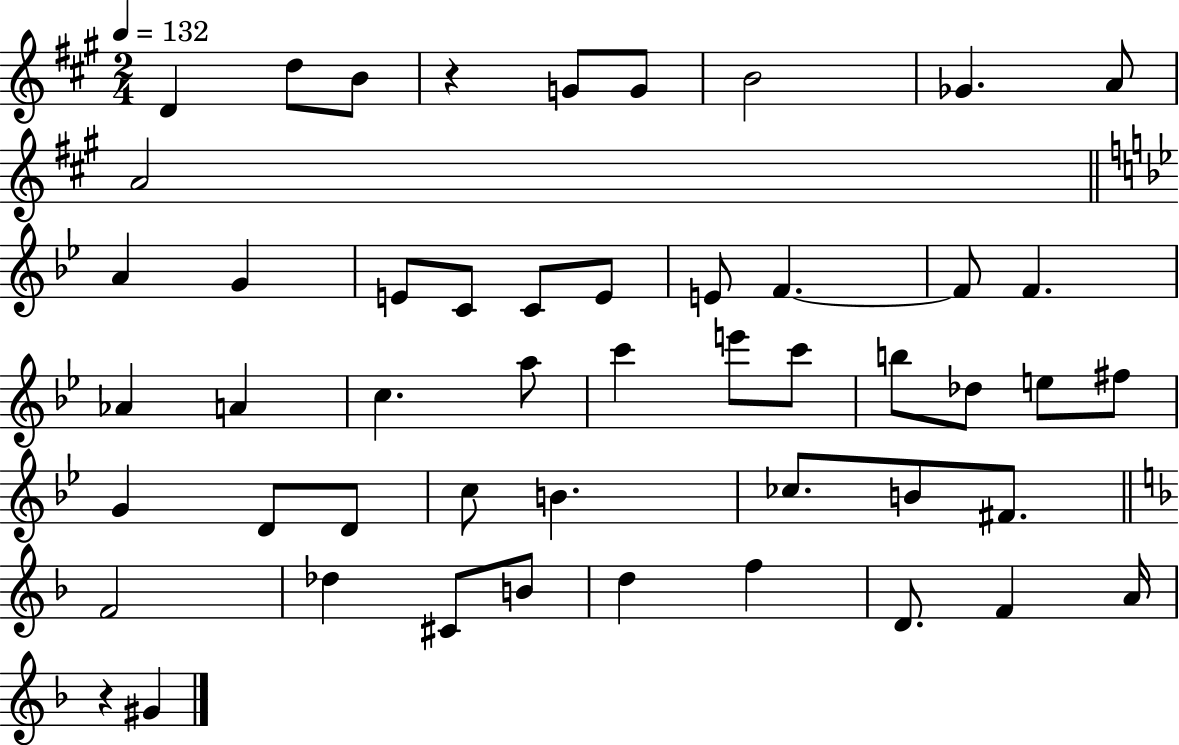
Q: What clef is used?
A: treble